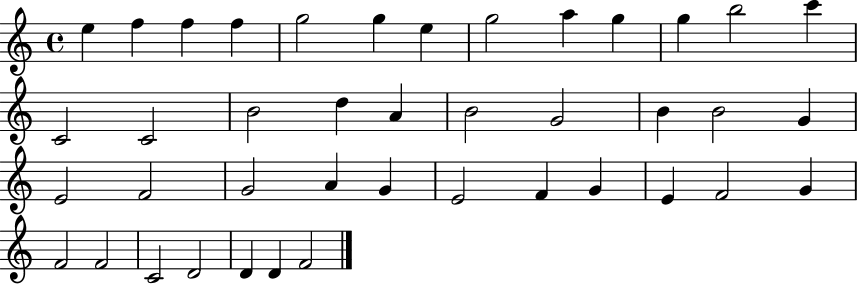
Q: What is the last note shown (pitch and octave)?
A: F4